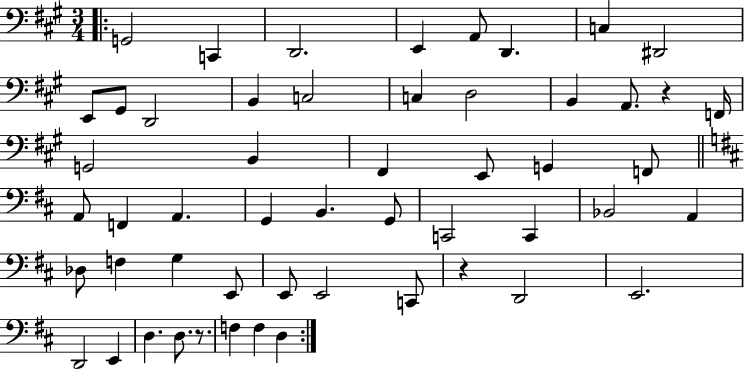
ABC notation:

X:1
T:
M:3/4
L:1/8
K:A clef=bass
|: =G,,4 =C,,2 | D,,6 | E,,2 A,, D,,3 | =C,2 ^D,,4 |
E,, G,, D,,4 | B,,2 =C,4 | =C,2 D,4 | B,,2 A,,3/2 z2 =F,,/2 |
=G,,4 B,,2 | F,,2 E,, =G,,2 =F,, ||
K:Bm clef=bass
A,, =F,,2 A,,3 | G,,2 B,,3 G,, | =C,,4 =C,,2 | _B,,4 A,,2 |
_D, =F,2 G,2 E,, | E,, E,,4 =C,, | z2 D,,4 | E,,6 |
D,,4 E,,2 | D,3 D,3/2 z3/2 | =F,2 =F,2 D,2 :|